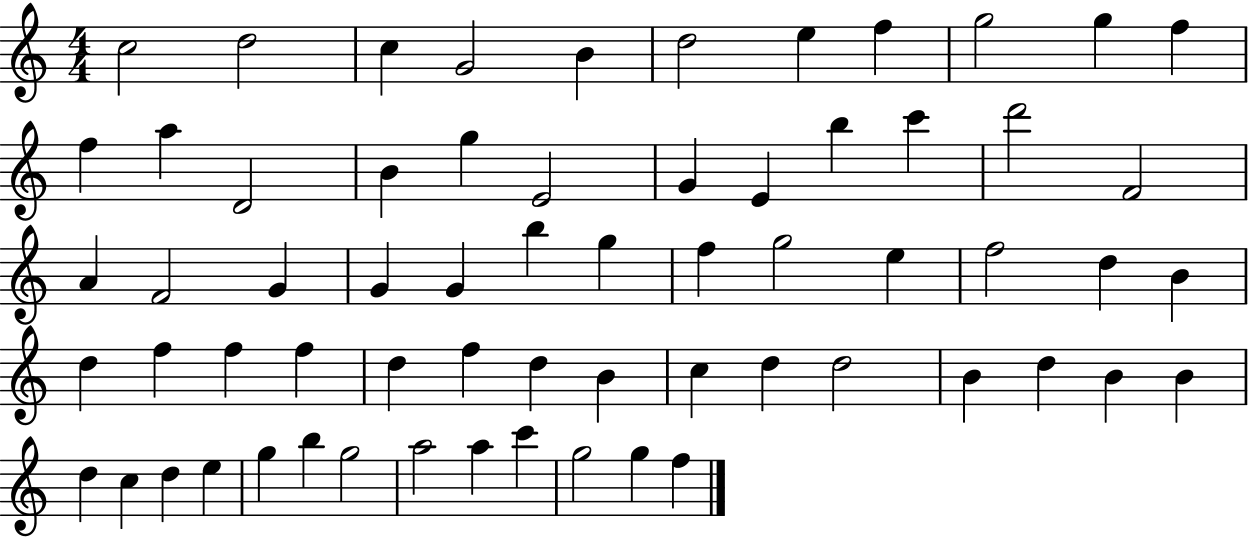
C5/h D5/h C5/q G4/h B4/q D5/h E5/q F5/q G5/h G5/q F5/q F5/q A5/q D4/h B4/q G5/q E4/h G4/q E4/q B5/q C6/q D6/h F4/h A4/q F4/h G4/q G4/q G4/q B5/q G5/q F5/q G5/h E5/q F5/h D5/q B4/q D5/q F5/q F5/q F5/q D5/q F5/q D5/q B4/q C5/q D5/q D5/h B4/q D5/q B4/q B4/q D5/q C5/q D5/q E5/q G5/q B5/q G5/h A5/h A5/q C6/q G5/h G5/q F5/q